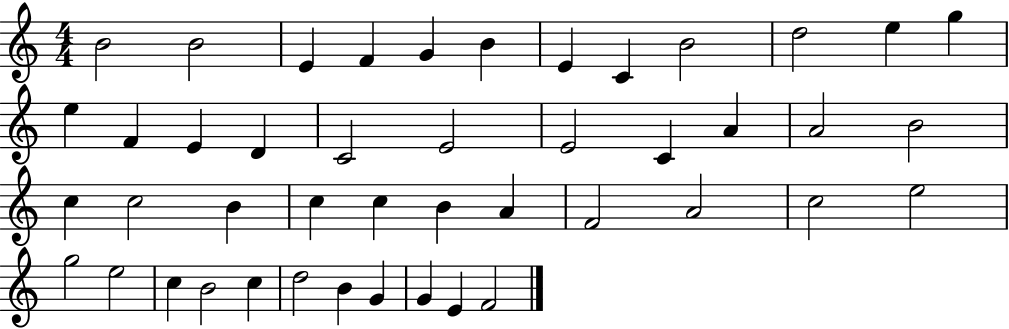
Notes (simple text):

B4/h B4/h E4/q F4/q G4/q B4/q E4/q C4/q B4/h D5/h E5/q G5/q E5/q F4/q E4/q D4/q C4/h E4/h E4/h C4/q A4/q A4/h B4/h C5/q C5/h B4/q C5/q C5/q B4/q A4/q F4/h A4/h C5/h E5/h G5/h E5/h C5/q B4/h C5/q D5/h B4/q G4/q G4/q E4/q F4/h